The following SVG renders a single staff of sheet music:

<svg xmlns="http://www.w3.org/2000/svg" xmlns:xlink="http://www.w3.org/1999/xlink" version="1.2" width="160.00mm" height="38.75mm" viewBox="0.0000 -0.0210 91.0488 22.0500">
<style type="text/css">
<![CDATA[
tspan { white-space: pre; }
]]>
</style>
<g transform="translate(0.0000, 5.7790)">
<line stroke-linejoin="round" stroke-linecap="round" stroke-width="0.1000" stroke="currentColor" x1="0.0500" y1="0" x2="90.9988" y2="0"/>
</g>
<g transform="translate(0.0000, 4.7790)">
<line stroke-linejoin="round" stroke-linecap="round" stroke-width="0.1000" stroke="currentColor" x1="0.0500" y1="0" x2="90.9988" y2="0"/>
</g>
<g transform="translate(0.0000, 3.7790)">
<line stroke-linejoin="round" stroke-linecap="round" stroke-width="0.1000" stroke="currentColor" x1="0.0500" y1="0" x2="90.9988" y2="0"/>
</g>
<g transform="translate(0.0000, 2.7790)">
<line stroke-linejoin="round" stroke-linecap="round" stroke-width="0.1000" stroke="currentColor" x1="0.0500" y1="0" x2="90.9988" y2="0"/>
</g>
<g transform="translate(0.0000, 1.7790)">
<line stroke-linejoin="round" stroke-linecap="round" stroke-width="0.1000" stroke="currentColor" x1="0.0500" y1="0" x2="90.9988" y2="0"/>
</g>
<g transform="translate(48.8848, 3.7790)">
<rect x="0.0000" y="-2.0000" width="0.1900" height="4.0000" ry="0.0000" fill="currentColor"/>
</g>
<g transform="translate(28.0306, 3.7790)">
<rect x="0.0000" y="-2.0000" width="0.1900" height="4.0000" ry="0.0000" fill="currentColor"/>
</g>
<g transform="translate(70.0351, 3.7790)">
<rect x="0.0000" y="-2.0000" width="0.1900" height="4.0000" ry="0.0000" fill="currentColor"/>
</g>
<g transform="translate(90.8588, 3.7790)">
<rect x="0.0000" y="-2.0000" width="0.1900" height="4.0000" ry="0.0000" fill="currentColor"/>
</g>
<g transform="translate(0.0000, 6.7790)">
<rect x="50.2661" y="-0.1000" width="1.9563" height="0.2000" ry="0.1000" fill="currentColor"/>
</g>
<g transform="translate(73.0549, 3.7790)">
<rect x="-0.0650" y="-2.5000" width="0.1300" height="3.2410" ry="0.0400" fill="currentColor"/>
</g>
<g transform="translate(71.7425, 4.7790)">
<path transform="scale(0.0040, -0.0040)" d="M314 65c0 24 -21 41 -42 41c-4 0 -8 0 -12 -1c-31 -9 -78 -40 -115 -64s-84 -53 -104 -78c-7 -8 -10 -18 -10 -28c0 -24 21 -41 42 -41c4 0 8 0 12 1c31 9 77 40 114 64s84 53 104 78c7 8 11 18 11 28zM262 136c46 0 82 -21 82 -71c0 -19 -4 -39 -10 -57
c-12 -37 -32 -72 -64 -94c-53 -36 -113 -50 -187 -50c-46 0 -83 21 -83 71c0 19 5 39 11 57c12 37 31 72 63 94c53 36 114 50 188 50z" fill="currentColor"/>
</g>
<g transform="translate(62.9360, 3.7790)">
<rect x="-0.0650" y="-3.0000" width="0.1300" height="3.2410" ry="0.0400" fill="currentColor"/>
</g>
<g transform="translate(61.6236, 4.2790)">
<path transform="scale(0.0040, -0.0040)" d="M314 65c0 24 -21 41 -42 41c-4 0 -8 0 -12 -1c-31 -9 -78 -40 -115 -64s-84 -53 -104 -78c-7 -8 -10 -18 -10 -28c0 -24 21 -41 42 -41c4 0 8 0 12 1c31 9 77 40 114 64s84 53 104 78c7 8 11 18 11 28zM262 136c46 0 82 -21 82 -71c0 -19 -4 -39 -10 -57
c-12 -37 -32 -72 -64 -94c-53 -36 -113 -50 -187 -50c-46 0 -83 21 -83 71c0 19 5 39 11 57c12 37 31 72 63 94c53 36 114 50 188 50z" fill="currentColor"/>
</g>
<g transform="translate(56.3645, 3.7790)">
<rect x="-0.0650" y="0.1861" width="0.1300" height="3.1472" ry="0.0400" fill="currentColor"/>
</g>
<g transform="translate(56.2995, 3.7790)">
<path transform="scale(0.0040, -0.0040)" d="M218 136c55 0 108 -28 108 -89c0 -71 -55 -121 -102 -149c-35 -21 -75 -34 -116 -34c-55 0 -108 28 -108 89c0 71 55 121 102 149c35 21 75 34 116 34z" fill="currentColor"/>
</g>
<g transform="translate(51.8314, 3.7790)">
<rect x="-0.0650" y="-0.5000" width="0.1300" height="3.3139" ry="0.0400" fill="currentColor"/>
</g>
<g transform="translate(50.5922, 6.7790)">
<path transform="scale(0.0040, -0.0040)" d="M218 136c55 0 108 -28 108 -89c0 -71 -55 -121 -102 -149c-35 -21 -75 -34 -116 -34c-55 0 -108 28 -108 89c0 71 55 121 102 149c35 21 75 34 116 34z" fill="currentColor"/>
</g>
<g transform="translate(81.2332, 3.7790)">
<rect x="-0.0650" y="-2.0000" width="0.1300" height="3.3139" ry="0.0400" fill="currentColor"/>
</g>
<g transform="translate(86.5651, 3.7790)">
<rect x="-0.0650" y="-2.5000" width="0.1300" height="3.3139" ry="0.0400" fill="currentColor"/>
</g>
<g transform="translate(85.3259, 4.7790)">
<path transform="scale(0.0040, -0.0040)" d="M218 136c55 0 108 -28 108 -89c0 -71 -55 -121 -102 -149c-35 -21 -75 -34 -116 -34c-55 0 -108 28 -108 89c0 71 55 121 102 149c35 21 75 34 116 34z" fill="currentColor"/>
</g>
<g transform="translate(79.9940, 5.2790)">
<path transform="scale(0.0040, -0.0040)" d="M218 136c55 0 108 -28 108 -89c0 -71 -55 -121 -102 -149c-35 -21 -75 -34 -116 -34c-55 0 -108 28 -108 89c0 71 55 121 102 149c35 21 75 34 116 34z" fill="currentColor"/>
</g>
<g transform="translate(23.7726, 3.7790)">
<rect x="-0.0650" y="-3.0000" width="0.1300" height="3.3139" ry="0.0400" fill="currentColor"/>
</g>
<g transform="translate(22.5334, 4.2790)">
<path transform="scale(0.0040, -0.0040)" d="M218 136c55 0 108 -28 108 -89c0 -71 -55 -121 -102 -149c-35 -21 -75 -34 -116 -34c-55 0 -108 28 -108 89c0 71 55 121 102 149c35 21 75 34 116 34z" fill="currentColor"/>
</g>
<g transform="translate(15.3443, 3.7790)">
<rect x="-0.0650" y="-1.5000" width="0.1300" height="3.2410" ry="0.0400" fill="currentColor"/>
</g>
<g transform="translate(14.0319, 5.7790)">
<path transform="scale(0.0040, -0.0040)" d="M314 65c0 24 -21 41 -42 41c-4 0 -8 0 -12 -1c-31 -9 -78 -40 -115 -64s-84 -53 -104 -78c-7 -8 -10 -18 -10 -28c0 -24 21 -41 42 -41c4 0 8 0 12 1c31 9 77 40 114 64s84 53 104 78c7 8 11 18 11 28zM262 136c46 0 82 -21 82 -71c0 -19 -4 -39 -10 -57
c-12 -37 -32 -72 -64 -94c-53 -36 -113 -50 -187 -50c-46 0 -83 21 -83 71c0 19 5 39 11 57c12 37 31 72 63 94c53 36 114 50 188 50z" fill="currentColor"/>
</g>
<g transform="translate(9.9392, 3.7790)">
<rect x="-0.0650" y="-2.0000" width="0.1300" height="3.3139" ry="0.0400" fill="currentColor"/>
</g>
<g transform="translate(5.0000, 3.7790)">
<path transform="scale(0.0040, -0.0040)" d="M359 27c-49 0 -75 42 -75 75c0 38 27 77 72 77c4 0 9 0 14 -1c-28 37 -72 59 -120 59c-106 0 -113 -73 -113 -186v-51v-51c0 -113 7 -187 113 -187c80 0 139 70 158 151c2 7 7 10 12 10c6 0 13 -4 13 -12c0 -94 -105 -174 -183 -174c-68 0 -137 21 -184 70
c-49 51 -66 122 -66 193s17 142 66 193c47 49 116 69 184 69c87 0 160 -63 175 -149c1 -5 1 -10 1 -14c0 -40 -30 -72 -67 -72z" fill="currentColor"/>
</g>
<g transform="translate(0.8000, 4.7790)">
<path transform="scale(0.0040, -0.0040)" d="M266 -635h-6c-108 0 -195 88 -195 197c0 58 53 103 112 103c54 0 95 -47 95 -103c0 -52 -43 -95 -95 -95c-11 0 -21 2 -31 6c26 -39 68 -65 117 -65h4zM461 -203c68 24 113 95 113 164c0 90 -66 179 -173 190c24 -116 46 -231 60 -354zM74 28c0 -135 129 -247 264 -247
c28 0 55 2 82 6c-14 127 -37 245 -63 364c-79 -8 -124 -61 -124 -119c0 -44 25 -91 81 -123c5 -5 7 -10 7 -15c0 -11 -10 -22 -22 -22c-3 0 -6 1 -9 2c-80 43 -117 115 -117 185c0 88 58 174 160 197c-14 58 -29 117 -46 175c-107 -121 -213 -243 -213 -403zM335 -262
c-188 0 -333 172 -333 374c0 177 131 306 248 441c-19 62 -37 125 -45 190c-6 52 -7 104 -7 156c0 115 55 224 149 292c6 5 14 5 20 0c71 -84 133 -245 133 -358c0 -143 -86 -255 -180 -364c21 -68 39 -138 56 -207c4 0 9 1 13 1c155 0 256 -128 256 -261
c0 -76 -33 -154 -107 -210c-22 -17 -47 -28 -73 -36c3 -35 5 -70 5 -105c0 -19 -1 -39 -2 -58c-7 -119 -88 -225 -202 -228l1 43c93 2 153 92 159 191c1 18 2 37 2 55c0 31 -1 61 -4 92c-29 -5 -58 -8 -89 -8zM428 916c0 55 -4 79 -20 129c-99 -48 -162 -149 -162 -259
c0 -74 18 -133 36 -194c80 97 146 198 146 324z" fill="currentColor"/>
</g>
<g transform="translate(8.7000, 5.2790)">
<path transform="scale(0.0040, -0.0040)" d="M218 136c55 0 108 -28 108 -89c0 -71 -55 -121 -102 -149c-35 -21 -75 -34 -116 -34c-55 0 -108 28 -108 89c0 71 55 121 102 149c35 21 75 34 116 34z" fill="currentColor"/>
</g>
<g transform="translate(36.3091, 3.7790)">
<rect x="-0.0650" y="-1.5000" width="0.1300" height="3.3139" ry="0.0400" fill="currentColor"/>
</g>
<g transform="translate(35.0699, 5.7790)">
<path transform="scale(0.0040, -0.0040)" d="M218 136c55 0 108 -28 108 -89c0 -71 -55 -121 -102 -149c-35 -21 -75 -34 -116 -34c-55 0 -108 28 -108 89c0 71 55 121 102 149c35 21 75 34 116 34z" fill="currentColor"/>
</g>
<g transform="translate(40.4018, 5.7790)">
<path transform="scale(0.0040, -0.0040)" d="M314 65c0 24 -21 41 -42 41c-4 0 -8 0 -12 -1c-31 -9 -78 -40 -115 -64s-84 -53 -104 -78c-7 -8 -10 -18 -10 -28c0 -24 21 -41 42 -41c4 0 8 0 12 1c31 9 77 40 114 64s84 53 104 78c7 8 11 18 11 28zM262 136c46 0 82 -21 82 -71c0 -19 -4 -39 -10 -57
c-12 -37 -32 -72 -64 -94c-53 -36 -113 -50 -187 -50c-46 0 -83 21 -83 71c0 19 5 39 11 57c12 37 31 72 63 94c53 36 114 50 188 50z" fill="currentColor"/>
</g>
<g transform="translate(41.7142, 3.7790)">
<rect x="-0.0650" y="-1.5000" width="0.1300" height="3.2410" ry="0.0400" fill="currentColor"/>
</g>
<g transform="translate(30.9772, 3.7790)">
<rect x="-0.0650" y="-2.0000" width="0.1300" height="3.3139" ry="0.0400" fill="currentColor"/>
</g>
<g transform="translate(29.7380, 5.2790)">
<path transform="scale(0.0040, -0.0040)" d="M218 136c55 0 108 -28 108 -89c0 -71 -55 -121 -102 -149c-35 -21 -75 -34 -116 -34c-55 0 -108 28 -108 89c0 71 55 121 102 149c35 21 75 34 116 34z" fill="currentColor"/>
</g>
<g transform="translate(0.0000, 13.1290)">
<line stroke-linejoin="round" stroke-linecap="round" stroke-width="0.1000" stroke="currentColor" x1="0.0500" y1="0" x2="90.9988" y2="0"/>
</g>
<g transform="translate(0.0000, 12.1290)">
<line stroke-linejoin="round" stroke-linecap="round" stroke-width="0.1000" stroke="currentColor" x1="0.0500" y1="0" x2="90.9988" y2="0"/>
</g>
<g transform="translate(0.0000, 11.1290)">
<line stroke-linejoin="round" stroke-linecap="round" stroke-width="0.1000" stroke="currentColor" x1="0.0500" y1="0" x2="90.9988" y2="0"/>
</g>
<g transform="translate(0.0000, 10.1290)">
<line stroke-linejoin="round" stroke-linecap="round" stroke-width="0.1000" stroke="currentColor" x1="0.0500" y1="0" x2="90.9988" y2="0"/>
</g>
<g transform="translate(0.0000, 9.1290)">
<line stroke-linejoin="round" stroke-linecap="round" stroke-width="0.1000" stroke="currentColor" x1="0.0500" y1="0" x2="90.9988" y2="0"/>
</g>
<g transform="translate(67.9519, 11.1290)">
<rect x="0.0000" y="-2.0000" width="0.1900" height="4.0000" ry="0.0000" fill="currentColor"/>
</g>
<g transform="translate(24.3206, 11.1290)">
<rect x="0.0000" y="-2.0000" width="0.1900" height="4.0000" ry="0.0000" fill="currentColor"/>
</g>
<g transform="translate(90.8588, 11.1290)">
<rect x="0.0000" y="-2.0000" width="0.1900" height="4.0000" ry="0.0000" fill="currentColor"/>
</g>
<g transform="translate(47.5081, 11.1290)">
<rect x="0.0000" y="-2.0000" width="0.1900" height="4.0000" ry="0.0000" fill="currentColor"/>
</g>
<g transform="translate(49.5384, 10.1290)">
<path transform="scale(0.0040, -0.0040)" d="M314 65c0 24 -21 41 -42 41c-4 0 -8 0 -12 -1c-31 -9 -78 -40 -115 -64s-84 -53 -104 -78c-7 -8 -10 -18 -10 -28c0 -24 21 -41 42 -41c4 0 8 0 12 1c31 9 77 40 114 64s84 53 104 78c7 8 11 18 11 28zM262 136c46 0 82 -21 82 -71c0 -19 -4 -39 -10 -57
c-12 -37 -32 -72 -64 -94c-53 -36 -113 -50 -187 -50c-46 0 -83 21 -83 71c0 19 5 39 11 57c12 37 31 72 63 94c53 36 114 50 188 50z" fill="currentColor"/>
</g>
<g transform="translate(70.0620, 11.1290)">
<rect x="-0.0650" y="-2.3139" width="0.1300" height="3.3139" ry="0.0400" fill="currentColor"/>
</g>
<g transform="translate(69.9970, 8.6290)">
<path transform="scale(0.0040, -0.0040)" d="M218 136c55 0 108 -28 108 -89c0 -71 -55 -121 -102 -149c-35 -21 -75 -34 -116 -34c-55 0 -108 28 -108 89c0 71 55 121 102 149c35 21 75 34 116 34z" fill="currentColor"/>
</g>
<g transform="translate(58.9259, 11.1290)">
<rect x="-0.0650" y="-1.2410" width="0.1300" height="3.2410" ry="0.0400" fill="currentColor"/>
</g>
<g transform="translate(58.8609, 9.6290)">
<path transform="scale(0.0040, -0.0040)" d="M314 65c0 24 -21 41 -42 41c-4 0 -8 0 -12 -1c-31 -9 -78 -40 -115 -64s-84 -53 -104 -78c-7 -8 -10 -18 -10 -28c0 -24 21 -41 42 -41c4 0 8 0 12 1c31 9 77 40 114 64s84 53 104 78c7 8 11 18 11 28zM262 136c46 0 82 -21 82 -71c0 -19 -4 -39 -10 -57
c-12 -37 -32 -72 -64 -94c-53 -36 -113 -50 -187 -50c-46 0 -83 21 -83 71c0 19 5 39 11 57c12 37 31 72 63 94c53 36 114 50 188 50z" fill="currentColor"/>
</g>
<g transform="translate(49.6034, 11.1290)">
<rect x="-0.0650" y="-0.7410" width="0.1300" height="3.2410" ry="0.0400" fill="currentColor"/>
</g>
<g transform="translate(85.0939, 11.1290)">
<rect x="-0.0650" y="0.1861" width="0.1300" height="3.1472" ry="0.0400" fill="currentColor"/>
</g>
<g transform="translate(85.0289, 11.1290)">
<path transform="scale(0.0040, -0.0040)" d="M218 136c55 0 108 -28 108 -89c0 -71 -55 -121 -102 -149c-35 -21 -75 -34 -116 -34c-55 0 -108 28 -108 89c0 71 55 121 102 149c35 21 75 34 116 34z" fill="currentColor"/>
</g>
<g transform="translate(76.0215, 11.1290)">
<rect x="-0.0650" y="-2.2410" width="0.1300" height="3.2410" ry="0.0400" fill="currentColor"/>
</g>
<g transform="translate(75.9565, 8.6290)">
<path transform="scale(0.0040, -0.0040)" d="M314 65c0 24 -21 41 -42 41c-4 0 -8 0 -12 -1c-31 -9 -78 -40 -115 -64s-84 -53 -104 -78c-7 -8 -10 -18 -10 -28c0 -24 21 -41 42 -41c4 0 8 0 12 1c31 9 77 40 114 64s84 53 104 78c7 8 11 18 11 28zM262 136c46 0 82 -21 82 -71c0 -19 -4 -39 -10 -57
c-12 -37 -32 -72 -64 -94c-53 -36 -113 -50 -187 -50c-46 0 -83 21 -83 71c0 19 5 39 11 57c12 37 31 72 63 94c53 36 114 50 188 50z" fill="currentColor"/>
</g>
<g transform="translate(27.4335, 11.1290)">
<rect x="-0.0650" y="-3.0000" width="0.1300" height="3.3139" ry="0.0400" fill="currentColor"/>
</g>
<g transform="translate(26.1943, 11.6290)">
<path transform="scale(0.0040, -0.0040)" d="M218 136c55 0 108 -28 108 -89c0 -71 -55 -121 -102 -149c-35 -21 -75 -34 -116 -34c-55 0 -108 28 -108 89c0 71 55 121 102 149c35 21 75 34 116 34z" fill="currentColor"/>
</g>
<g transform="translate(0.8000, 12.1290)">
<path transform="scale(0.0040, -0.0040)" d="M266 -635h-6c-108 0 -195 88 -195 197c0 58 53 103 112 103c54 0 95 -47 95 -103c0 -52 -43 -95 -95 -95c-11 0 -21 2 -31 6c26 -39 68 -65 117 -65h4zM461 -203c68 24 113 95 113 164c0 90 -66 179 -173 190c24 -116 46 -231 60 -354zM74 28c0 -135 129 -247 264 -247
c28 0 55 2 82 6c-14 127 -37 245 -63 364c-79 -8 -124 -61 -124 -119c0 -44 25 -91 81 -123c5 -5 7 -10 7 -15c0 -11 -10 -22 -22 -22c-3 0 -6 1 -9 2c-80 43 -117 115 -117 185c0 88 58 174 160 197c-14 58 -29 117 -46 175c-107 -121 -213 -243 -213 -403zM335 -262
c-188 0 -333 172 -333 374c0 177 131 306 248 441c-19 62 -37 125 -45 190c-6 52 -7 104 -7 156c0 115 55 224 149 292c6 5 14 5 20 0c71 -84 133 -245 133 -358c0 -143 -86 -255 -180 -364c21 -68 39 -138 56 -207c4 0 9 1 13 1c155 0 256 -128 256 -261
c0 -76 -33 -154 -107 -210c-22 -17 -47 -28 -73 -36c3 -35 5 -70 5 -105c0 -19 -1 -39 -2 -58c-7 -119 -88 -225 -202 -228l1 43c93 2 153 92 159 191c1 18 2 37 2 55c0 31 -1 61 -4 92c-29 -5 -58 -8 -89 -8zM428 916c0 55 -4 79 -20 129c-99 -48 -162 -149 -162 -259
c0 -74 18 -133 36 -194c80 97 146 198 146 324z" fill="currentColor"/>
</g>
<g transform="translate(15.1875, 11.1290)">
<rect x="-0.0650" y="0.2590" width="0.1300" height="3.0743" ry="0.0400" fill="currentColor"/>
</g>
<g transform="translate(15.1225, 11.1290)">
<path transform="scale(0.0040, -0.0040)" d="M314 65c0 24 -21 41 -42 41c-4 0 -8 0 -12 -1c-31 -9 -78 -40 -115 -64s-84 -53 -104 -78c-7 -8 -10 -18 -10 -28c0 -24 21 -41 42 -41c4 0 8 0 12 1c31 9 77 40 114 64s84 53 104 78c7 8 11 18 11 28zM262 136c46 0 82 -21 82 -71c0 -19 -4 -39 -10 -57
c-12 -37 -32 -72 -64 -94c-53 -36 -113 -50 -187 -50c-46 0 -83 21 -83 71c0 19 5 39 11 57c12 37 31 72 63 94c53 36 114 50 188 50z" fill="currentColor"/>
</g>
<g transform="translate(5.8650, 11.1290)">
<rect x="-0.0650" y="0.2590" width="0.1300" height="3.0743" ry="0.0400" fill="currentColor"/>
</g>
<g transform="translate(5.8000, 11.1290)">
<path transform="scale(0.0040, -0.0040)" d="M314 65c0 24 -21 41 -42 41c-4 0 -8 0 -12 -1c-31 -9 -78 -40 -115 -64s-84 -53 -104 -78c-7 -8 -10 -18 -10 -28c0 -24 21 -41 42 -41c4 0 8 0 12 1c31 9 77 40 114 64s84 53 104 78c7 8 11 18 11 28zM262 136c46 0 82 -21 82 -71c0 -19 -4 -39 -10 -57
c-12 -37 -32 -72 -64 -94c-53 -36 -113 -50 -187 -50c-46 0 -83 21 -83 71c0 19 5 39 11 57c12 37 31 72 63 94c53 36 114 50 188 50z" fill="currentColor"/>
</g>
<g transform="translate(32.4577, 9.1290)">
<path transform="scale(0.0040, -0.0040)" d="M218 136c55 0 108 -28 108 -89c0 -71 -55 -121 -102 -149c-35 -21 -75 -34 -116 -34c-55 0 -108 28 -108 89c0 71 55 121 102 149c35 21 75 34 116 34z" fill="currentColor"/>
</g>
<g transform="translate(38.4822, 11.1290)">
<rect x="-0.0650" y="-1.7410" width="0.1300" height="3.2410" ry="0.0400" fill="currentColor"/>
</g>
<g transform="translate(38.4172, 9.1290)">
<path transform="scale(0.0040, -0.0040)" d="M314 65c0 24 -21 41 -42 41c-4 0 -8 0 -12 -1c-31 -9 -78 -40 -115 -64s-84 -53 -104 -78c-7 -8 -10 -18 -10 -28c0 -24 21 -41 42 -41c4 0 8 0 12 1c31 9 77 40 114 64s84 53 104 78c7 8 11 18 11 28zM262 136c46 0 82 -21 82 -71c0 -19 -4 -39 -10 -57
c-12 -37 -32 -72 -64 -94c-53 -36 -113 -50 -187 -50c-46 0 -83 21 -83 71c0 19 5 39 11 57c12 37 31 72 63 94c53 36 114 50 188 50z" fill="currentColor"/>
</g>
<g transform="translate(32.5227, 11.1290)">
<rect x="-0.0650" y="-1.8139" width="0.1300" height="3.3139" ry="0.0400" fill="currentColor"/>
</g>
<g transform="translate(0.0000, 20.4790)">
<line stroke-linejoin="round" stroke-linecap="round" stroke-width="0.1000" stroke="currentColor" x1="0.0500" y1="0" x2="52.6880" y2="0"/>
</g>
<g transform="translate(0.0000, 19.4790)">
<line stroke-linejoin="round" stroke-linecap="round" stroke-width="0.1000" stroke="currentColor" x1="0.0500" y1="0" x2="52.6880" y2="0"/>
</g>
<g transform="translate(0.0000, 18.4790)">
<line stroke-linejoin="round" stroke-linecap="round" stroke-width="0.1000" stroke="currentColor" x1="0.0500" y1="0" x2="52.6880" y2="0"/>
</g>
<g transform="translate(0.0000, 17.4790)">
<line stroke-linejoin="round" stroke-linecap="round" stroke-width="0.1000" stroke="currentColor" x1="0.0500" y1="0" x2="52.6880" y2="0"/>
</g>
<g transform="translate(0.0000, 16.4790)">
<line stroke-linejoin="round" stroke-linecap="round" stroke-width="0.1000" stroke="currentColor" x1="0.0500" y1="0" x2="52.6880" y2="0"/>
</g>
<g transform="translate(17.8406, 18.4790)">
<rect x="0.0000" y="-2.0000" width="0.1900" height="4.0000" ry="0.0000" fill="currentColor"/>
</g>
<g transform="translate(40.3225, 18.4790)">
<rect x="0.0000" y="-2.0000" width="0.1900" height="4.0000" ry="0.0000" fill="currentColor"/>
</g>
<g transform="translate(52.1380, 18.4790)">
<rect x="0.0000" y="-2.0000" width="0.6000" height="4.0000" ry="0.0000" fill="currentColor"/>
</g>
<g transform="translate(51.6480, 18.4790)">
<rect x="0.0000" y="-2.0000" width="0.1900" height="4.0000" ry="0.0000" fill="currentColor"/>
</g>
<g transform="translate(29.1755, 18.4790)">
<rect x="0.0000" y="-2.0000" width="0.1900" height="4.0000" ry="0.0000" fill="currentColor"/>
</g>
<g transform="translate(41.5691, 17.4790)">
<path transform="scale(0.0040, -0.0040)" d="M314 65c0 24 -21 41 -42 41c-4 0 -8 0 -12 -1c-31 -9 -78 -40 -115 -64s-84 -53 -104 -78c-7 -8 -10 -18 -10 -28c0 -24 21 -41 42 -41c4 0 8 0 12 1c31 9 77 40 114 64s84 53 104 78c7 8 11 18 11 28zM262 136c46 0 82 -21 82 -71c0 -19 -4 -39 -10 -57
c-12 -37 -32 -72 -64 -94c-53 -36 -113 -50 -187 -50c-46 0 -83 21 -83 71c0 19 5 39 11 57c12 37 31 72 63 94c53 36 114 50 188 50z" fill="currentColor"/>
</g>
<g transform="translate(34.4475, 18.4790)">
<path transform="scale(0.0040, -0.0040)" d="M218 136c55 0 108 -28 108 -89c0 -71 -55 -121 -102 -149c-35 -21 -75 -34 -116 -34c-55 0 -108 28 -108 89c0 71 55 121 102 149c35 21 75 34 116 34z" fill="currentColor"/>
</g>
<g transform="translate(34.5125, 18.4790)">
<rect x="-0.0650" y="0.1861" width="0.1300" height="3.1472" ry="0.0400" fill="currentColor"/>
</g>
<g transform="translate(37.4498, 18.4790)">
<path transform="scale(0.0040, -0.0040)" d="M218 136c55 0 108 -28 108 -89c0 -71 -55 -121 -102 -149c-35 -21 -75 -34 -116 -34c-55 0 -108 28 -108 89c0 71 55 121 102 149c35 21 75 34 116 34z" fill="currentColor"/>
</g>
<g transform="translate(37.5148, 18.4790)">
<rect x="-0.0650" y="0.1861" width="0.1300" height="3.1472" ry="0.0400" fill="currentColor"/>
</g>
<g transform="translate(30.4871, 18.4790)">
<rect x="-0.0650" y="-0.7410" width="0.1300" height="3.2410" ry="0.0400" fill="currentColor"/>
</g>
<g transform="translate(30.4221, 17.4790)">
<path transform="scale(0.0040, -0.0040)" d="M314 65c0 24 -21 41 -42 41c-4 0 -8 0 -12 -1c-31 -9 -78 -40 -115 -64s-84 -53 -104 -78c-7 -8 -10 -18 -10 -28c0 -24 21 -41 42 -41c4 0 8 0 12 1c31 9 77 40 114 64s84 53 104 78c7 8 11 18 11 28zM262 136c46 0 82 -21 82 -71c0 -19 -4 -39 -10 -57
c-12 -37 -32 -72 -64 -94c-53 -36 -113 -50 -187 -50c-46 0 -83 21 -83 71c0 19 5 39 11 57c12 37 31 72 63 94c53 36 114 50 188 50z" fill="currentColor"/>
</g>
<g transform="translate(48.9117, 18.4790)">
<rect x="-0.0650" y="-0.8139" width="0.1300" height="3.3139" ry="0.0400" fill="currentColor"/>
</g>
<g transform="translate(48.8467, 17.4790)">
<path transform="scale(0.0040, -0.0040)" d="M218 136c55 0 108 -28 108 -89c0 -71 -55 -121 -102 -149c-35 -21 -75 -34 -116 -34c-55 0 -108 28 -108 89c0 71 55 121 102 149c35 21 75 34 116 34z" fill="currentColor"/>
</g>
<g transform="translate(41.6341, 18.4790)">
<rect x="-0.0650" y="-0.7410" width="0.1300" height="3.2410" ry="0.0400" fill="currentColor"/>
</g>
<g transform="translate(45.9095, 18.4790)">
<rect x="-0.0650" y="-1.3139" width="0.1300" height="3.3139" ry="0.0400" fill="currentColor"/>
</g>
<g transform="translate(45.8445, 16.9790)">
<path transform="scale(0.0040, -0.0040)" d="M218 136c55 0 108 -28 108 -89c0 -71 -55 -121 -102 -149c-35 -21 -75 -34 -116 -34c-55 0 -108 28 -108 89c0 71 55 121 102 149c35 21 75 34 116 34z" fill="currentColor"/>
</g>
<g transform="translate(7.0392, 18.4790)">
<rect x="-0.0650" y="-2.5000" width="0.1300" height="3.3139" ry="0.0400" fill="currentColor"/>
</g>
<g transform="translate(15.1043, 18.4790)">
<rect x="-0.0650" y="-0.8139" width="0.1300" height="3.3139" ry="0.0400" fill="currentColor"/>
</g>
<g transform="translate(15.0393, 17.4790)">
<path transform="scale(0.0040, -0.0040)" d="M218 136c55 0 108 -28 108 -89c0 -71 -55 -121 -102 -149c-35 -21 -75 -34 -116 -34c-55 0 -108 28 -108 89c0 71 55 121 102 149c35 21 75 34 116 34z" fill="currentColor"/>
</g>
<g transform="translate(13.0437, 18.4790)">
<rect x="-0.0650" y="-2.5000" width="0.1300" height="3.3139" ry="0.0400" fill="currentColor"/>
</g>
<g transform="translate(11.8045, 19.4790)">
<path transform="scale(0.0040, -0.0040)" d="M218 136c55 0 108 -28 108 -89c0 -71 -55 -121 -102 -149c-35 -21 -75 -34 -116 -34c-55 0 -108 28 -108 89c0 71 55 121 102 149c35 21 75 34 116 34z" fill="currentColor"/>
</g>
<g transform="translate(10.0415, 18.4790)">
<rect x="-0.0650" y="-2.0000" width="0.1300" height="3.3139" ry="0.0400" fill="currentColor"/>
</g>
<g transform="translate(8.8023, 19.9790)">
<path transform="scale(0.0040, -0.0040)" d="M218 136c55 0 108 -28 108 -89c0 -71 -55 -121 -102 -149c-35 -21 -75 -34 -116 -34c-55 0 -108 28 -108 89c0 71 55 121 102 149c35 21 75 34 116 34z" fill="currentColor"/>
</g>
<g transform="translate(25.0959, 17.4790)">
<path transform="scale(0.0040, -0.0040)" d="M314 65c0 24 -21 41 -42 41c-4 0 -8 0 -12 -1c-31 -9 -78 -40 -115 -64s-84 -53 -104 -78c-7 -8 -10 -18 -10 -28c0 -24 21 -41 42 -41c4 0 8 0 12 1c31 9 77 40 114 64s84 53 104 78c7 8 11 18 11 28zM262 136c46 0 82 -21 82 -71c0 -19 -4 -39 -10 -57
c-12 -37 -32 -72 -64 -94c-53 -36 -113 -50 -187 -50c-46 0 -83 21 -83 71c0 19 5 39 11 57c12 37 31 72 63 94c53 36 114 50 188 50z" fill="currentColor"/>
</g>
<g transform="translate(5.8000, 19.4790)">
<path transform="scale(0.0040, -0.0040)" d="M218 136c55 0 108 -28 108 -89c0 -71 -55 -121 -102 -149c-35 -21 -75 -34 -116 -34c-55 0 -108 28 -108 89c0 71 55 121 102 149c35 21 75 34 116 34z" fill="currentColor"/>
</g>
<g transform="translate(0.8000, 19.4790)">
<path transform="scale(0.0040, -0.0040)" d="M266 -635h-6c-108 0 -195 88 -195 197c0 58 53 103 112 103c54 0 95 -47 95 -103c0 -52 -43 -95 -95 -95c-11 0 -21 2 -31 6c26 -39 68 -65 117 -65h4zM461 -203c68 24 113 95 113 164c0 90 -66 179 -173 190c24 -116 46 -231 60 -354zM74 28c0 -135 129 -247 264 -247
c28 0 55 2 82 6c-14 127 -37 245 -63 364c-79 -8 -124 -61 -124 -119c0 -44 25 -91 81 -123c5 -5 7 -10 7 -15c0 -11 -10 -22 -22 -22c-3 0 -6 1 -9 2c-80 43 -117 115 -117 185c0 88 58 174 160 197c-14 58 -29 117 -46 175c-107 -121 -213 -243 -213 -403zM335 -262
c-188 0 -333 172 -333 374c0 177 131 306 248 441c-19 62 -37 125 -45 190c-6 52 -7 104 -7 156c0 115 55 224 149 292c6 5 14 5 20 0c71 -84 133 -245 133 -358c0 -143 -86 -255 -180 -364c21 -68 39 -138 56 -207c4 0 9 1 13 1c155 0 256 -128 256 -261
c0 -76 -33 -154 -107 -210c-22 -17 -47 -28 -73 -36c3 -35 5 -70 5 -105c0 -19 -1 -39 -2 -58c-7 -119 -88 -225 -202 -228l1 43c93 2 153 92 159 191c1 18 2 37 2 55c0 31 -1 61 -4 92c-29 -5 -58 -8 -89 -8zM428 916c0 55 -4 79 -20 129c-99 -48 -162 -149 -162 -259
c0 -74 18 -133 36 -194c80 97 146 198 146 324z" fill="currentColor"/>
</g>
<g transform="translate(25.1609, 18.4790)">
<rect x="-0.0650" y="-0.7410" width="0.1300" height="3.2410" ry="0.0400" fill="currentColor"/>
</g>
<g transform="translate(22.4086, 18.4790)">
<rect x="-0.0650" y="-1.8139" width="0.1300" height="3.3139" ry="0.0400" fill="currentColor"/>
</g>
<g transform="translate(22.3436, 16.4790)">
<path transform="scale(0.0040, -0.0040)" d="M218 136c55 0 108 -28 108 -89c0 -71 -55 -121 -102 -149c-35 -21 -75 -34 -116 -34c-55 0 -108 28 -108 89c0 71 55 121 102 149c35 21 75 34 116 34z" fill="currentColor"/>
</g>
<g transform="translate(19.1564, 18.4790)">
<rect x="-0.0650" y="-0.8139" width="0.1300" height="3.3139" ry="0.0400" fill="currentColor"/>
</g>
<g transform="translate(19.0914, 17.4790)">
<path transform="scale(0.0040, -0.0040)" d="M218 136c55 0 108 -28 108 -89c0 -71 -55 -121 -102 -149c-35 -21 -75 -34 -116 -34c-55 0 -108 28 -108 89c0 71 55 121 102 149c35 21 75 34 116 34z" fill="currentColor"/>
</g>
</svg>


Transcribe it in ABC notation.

X:1
T:
M:C
L:1/8
K:C
F2 E4 A2 | F2 E2 E4 | C2 B2 A4 | G4 F2 G2 |
B4 B4 | A2 f2 f4 | d4 e4 | g2 g4 B2 |
G2 F2 G2 d2 | d2 f2 d4 | d4 B2 B2 | d4 e2 d2 |]